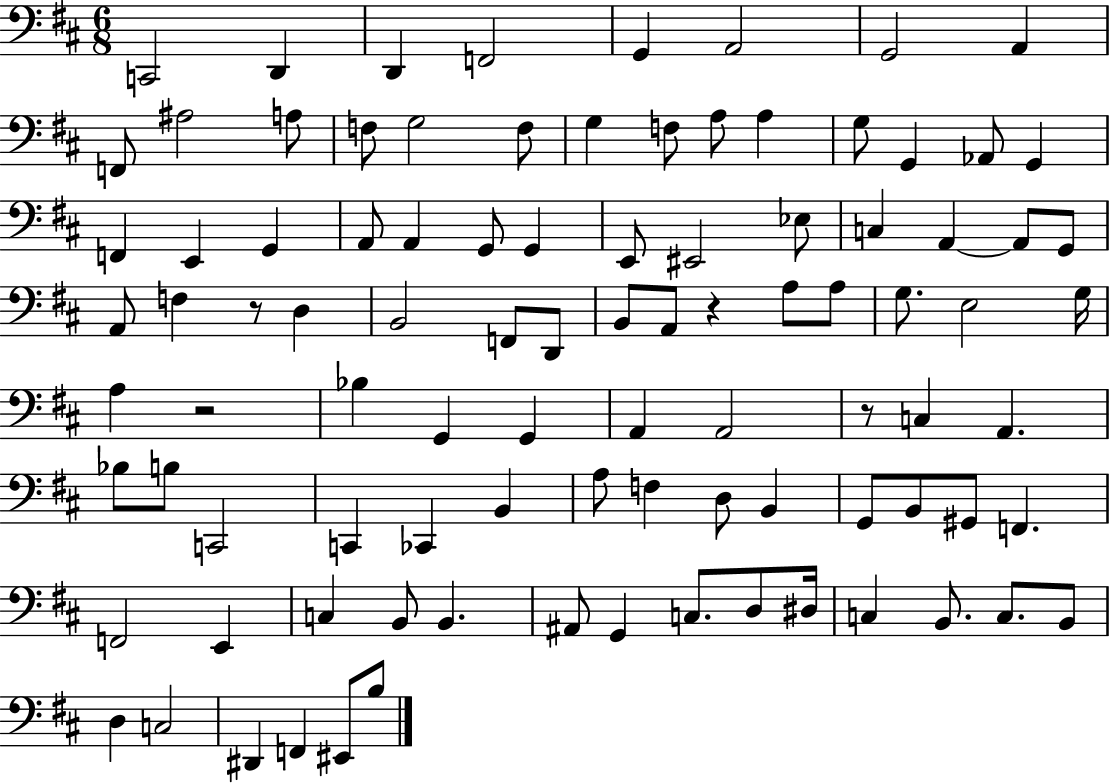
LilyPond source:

{
  \clef bass
  \numericTimeSignature
  \time 6/8
  \key d \major
  c,2 d,4 | d,4 f,2 | g,4 a,2 | g,2 a,4 | \break f,8 ais2 a8 | f8 g2 f8 | g4 f8 a8 a4 | g8 g,4 aes,8 g,4 | \break f,4 e,4 g,4 | a,8 a,4 g,8 g,4 | e,8 eis,2 ees8 | c4 a,4~ a,8 g,8 | \break a,8 f4 r8 d4 | b,2 f,8 d,8 | b,8 a,8 r4 a8 a8 | g8. e2 g16 | \break a4 r2 | bes4 g,4 g,4 | a,4 a,2 | r8 c4 a,4. | \break bes8 b8 c,2 | c,4 ces,4 b,4 | a8 f4 d8 b,4 | g,8 b,8 gis,8 f,4. | \break f,2 e,4 | c4 b,8 b,4. | ais,8 g,4 c8. d8 dis16 | c4 b,8. c8. b,8 | \break d4 c2 | dis,4 f,4 eis,8 b8 | \bar "|."
}